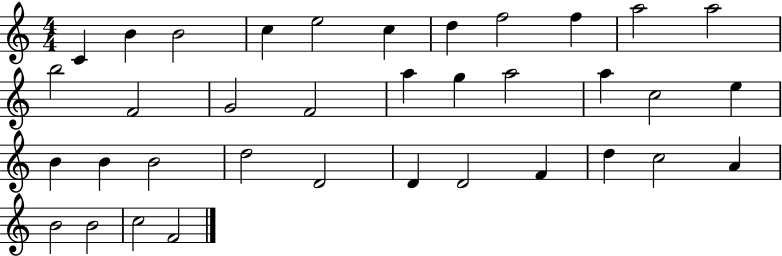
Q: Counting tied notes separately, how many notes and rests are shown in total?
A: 36